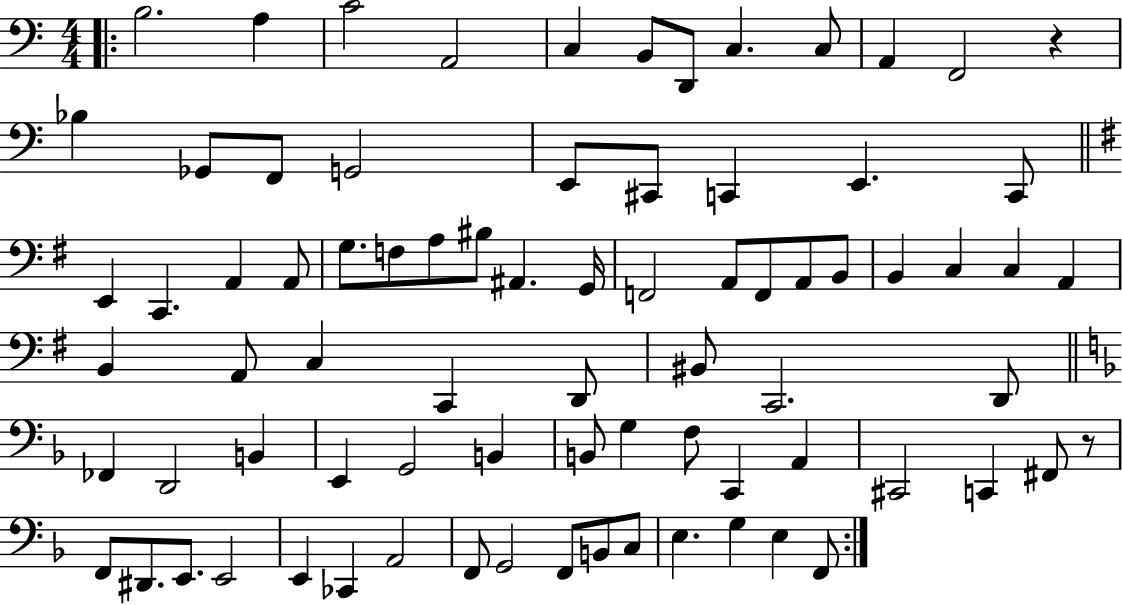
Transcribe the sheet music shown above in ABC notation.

X:1
T:
M:4/4
L:1/8
K:C clef=bass
|: B,6 A,2 | C4 A,,4 | C,2 B,, D,, C,3 C, | A,,2 F,,4 z2 |
_B,2 _G,, F,, =G,,4 | E,, ^C,, =C,,2 E,,3 =C,, ||
K:G clef=bass
E,,2 C,,3 A,,2 A,, | G,3/2 =F, A, ^B, ^A,,3 G,,/2 | =F,,4 A,, =F,, A,, B,, | B,,2 C,2 C,2 A,,2 |
B,,2 A,, C,2 C,,2 D,, | ^B,, C,,6 D,, ||
K:F clef=bass
_F,,2 D,,4 =B,,2 | E,,2 G,,4 =B,,2 | =B,, G,2 F, C,,2 A,,2 | ^C,,4 =C,,2 ^F,, z |
F,, ^D,,3/2 E,,3/2 E,,4 | E,,2 _C,,2 A,,4 | F,, G,,4 F,, =B,, C, | E,3 G,2 E,2 F,, :|